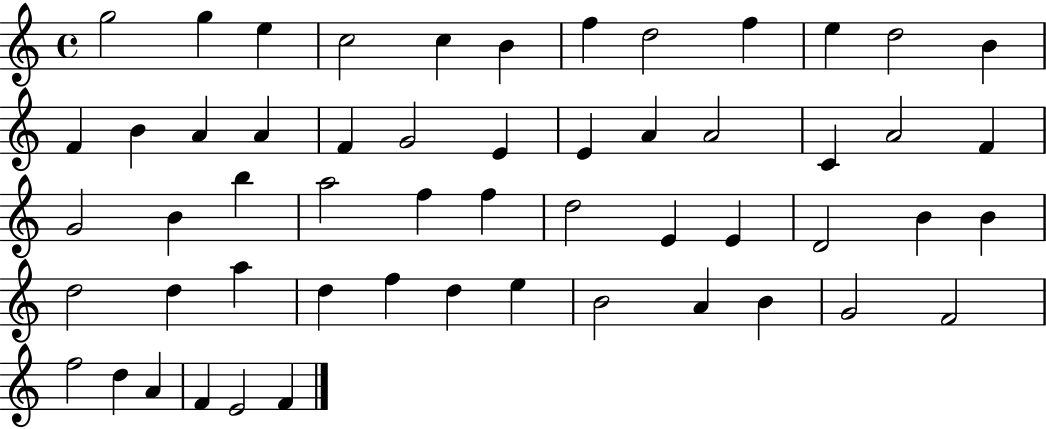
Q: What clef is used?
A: treble